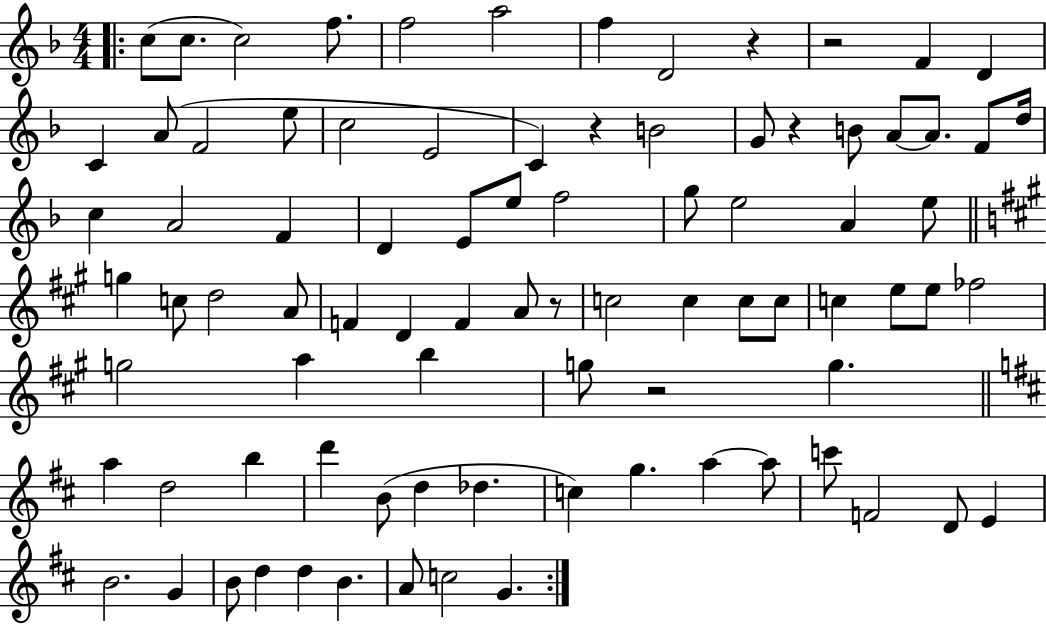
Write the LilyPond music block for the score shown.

{
  \clef treble
  \numericTimeSignature
  \time 4/4
  \key f \major
  \repeat volta 2 { \bar ".|:" c''8( c''8. c''2) f''8. | f''2 a''2 | f''4 d'2 r4 | r2 f'4 d'4 | \break c'4 a'8( f'2 e''8 | c''2 e'2 | c'4) r4 b'2 | g'8 r4 b'8 a'8~ a'8. f'8 d''16 | \break c''4 a'2 f'4 | d'4 e'8 e''8 f''2 | g''8 e''2 a'4 e''8 | \bar "||" \break \key a \major g''4 c''8 d''2 a'8 | f'4 d'4 f'4 a'8 r8 | c''2 c''4 c''8 c''8 | c''4 e''8 e''8 fes''2 | \break g''2 a''4 b''4 | g''8 r2 g''4. | \bar "||" \break \key d \major a''4 d''2 b''4 | d'''4 b'8( d''4 des''4. | c''4) g''4. a''4~ a''8 | c'''8 f'2 d'8 e'4 | \break b'2. g'4 | b'8 d''4 d''4 b'4. | a'8 c''2 g'4. | }
}